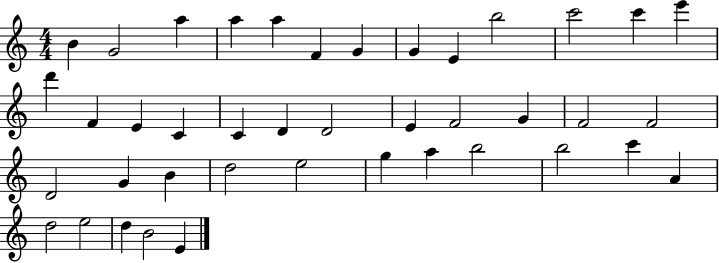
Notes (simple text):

B4/q G4/h A5/q A5/q A5/q F4/q G4/q G4/q E4/q B5/h C6/h C6/q E6/q D6/q F4/q E4/q C4/q C4/q D4/q D4/h E4/q F4/h G4/q F4/h F4/h D4/h G4/q B4/q D5/h E5/h G5/q A5/q B5/h B5/h C6/q A4/q D5/h E5/h D5/q B4/h E4/q